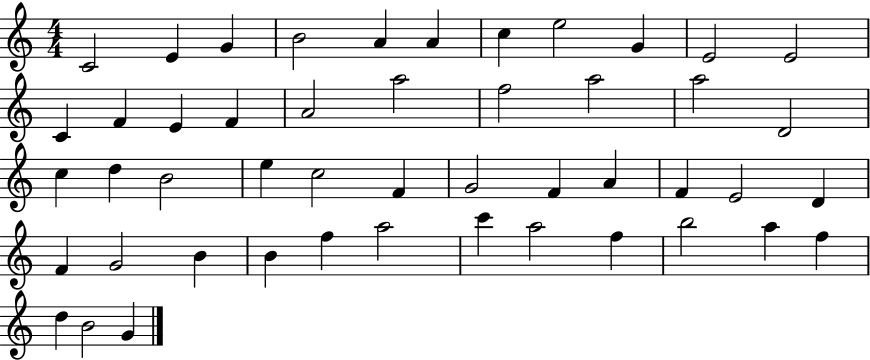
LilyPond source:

{
  \clef treble
  \numericTimeSignature
  \time 4/4
  \key c \major
  c'2 e'4 g'4 | b'2 a'4 a'4 | c''4 e''2 g'4 | e'2 e'2 | \break c'4 f'4 e'4 f'4 | a'2 a''2 | f''2 a''2 | a''2 d'2 | \break c''4 d''4 b'2 | e''4 c''2 f'4 | g'2 f'4 a'4 | f'4 e'2 d'4 | \break f'4 g'2 b'4 | b'4 f''4 a''2 | c'''4 a''2 f''4 | b''2 a''4 f''4 | \break d''4 b'2 g'4 | \bar "|."
}